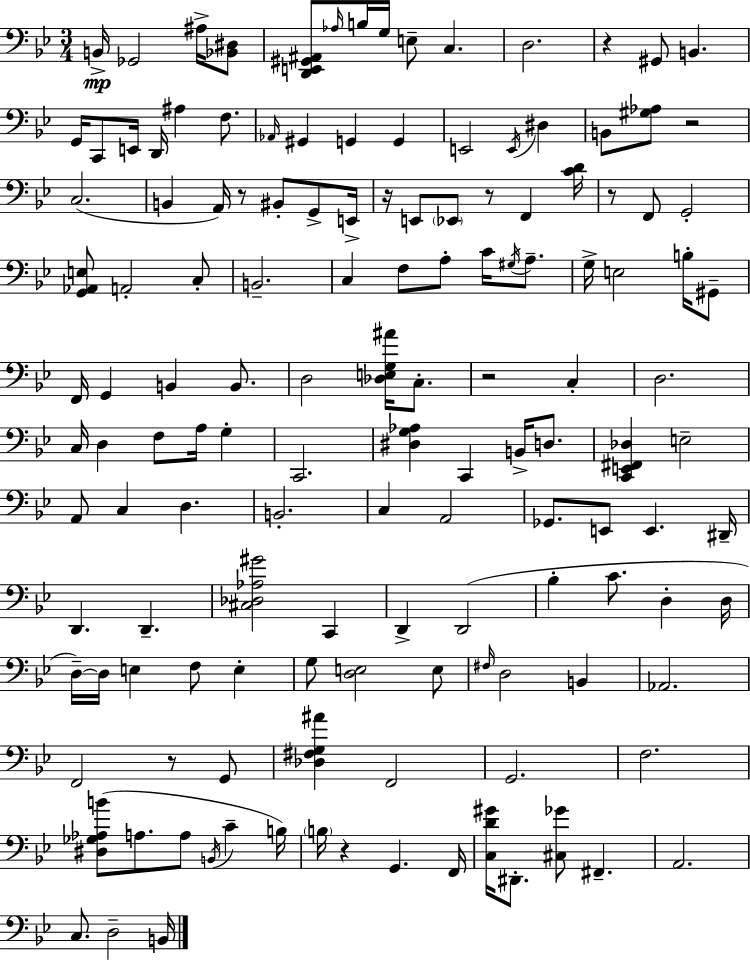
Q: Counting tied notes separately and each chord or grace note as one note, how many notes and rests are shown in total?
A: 139